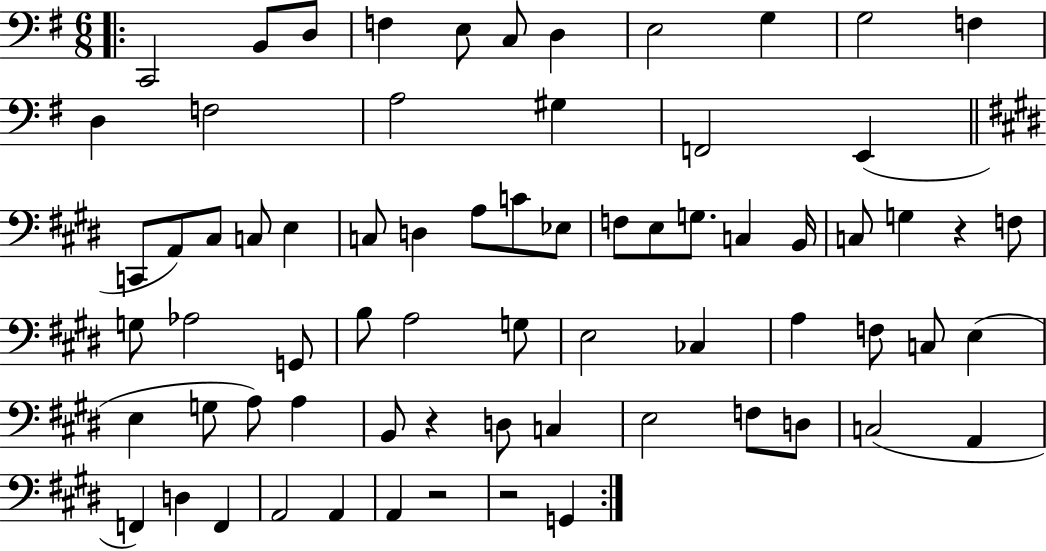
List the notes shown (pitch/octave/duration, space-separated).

C2/h B2/e D3/e F3/q E3/e C3/e D3/q E3/h G3/q G3/h F3/q D3/q F3/h A3/h G#3/q F2/h E2/q C2/e A2/e C#3/e C3/e E3/q C3/e D3/q A3/e C4/e Eb3/e F3/e E3/e G3/e. C3/q B2/s C3/e G3/q R/q F3/e G3/e Ab3/h G2/e B3/e A3/h G3/e E3/h Cb3/q A3/q F3/e C3/e E3/q E3/q G3/e A3/e A3/q B2/e R/q D3/e C3/q E3/h F3/e D3/e C3/h A2/q F2/q D3/q F2/q A2/h A2/q A2/q R/h R/h G2/q